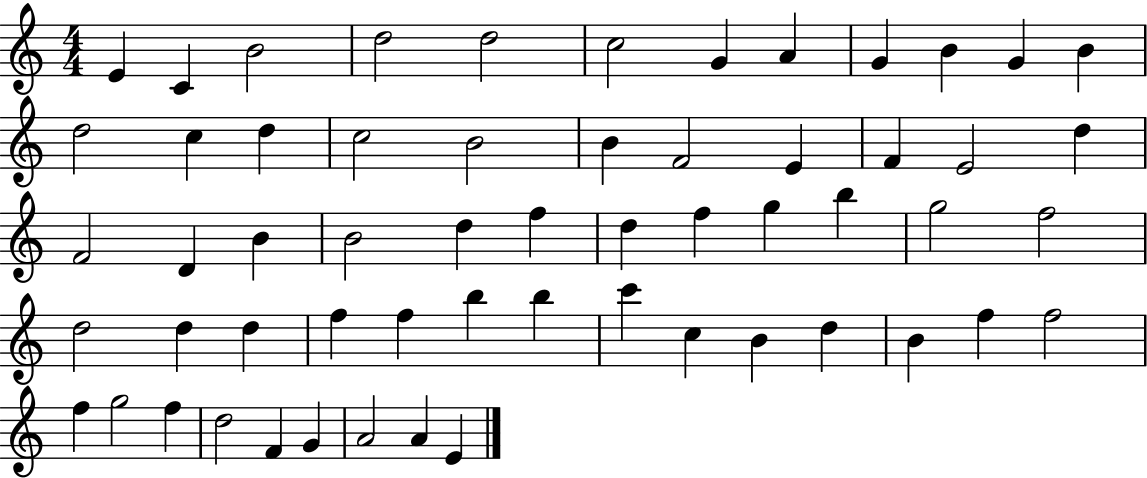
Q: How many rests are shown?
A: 0